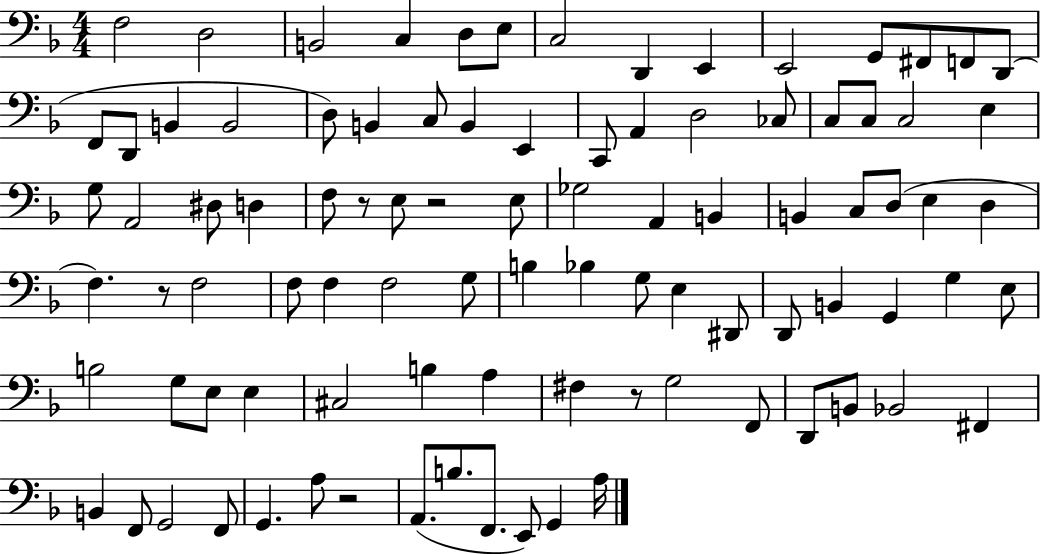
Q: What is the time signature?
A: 4/4